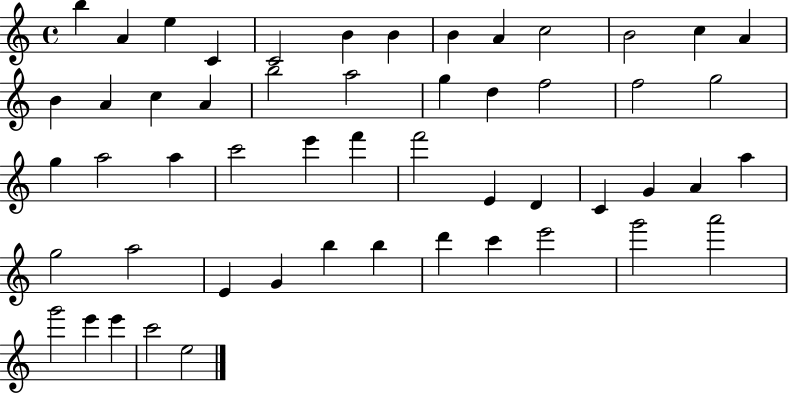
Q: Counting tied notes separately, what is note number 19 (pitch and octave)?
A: A5